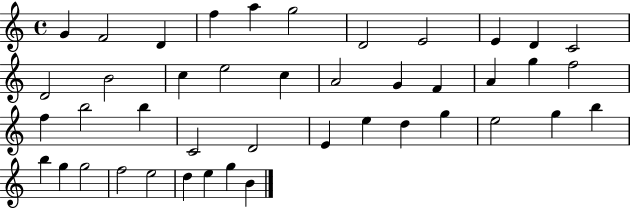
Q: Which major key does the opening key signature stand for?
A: C major